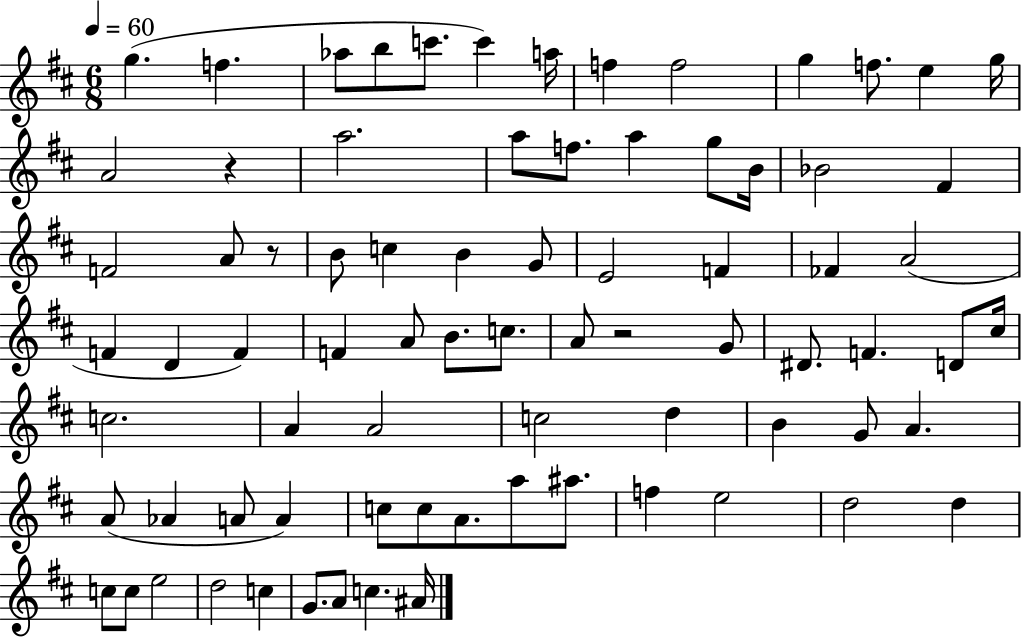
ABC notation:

X:1
T:
M:6/8
L:1/8
Q:1/4=60
K:D
(g3 =f3 | _a b =c'3/2 =c'2) =a/2 | =f2 =f4 | g2 =f3/2 e2 g/2 |
A4 z2 | a6 | a =f3/2 a2 g B/2 | _B4 F2 |
=F4 A z | B =c2 B2 G | E4 =F2 | _F2 (A4 |
=F2 D2 =F2) | =F2 A B3/2 =c3/2 | A z4 G | ^D3/2 =F3 =D c/2 |
=c6 | A2 A4 | =c4 d2 | B2 G A3 |
(A _A2 =A =A2) | =c =c A3/2 a ^a3/2 | =f2 e4 | d4 d2 |
=c =c e4 | d4 =c2 | G3/2 A =c3 ^A/2 |]